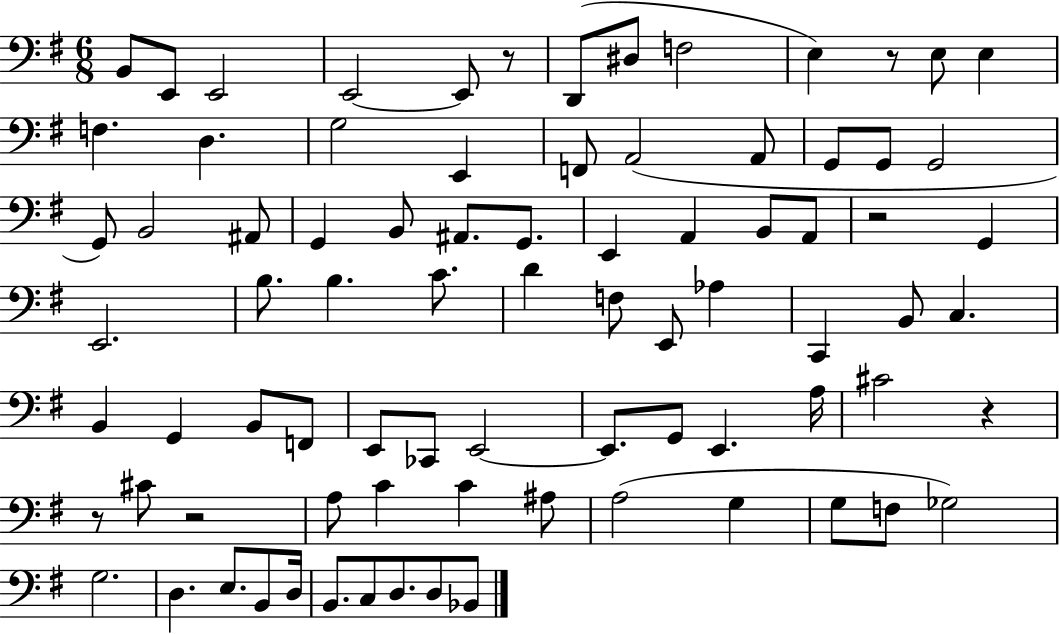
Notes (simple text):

B2/e E2/e E2/h E2/h E2/e R/e D2/e D#3/e F3/h E3/q R/e E3/e E3/q F3/q. D3/q. G3/h E2/q F2/e A2/h A2/e G2/e G2/e G2/h G2/e B2/h A#2/e G2/q B2/e A#2/e. G2/e. E2/q A2/q B2/e A2/e R/h G2/q E2/h. B3/e. B3/q. C4/e. D4/q F3/e E2/e Ab3/q C2/q B2/e C3/q. B2/q G2/q B2/e F2/e E2/e Cb2/e E2/h E2/e. G2/e E2/q. A3/s C#4/h R/q R/e C#4/e R/h A3/e C4/q C4/q A#3/e A3/h G3/q G3/e F3/e Gb3/h G3/h. D3/q. E3/e. B2/e D3/s B2/e. C3/e D3/e. D3/e Bb2/e